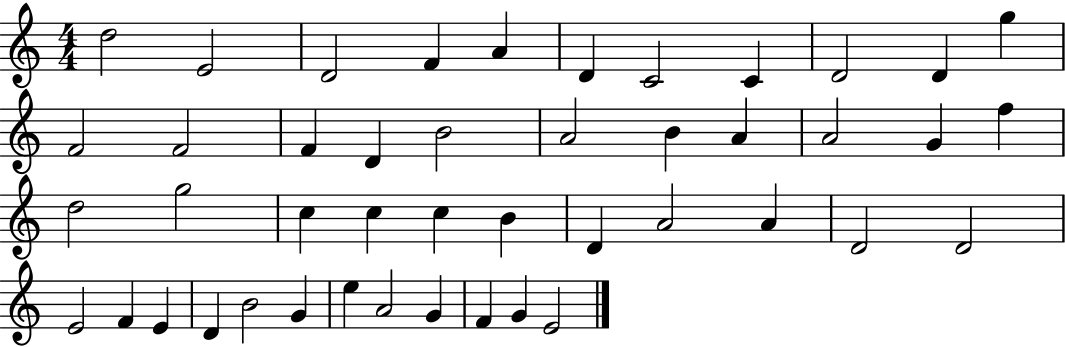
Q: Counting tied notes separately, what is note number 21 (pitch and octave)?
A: G4